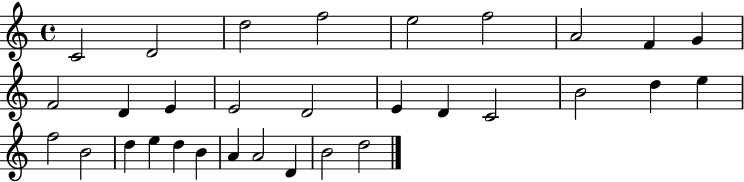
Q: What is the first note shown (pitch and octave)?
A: C4